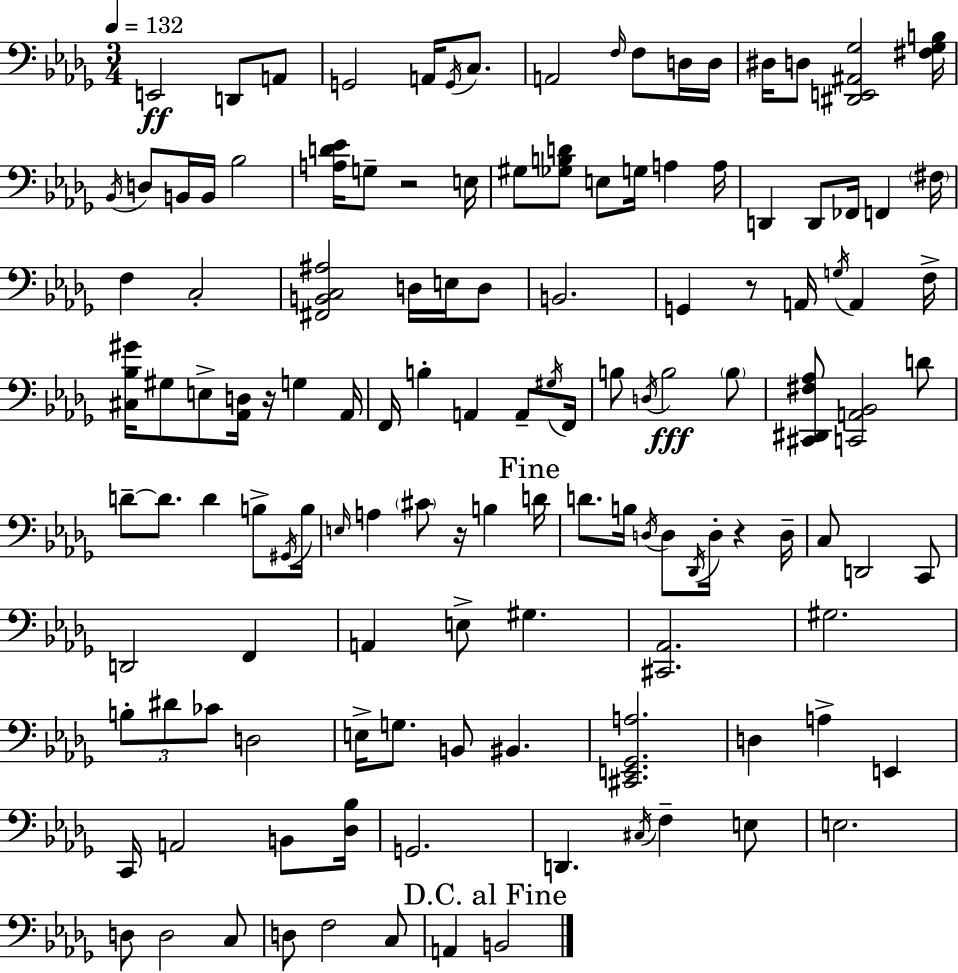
{
  \clef bass
  \numericTimeSignature
  \time 3/4
  \key bes \minor
  \tempo 4 = 132
  e,2\ff d,8 a,8 | g,2 a,16 \acciaccatura { g,16 } c8. | a,2 \grace { f16 } f8 d16 d16 | dis16 d8 <dis, e, ais, ges>2 <fis ges b>16 | \break \acciaccatura { bes,16 } d8 b,16 b,16 bes2 | <a d' ees'>16 g8-- r2 e16 | gis8 <ges b d'>8 e8 g16 a4 a16 | d,4 d,8 fes,16 f,4 \parenthesize fis16 | \break f4 c2-. | <fis, b, c ais>2 d16 e16 d8 | b,2. | g,4 r8 a,16 \acciaccatura { g16 } a,4 f16-> | \break <cis bes gis'>16 gis8 e8-> <aes, d>16 r16 g4 aes,16 | f,16 b4-. a,4 a,8-- \acciaccatura { gis16 } f,16 | b8 \acciaccatura { d16 } b2\fff \parenthesize b8 | <cis, dis, fis aes>8 <c, a, bes,>2 d'8 | \break d'8--~ d'8. d'4 b8-> \acciaccatura { gis,16 } b16 | \grace { e16 } a4 \parenthesize cis'8 r16 b4 d'16 | \once \override Score.RehearsalMark.break-visibility = #begin-of-line-invisible \once \override Score.RehearsalMark.self-alignment-X = #RIGHT \mark "Fine" d'8. b16 \acciaccatura { d16 } d8 \acciaccatura { des,16 } d16-. r4 d16-- | c8 d,2 c,8 | \break d,2 f,4 | a,4 e8-> gis4. | <cis, aes,>2. | gis2. | \break \tuplet 3/2 { b8-. dis'8 ces'8 } d2 | e16-> g8. b,8 bis,4. | <cis, e, ges, a>2. | d4 a4-> e,4 | \break c,16 a,2 b,8 <des bes>16 | g,2. | d,4. \acciaccatura { cis16 } f4-- e8 | e2. | \break d8 d2 c8 | d8 f2 c8 | a,4 b,2 | \once \override Score.RehearsalMark.break-visibility = #begin-of-line-invisible \once \override Score.RehearsalMark.self-alignment-X = #RIGHT \mark "D.C. al Fine" \bar "|."
}